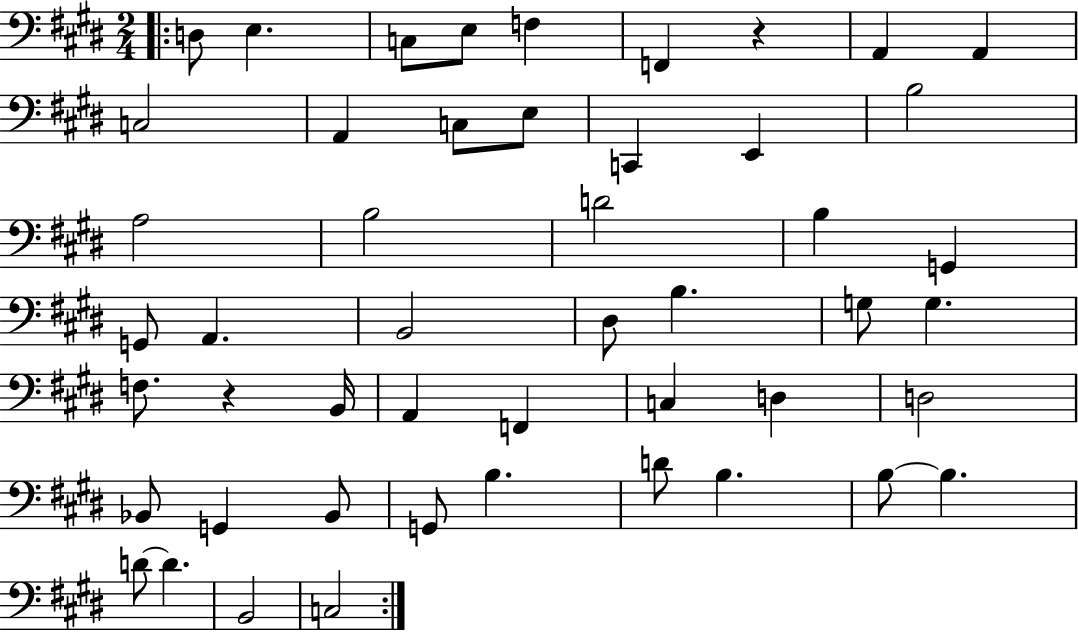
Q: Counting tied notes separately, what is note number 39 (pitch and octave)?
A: B3